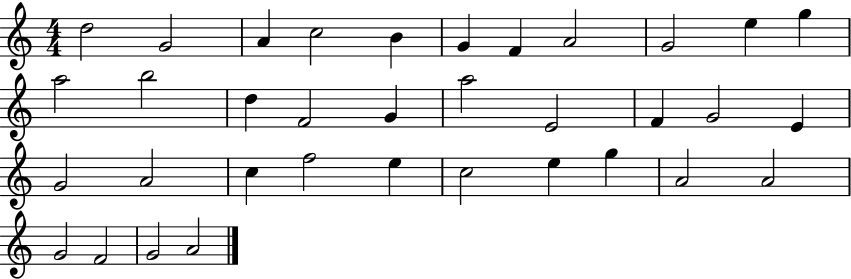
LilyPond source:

{
  \clef treble
  \numericTimeSignature
  \time 4/4
  \key c \major
  d''2 g'2 | a'4 c''2 b'4 | g'4 f'4 a'2 | g'2 e''4 g''4 | \break a''2 b''2 | d''4 f'2 g'4 | a''2 e'2 | f'4 g'2 e'4 | \break g'2 a'2 | c''4 f''2 e''4 | c''2 e''4 g''4 | a'2 a'2 | \break g'2 f'2 | g'2 a'2 | \bar "|."
}